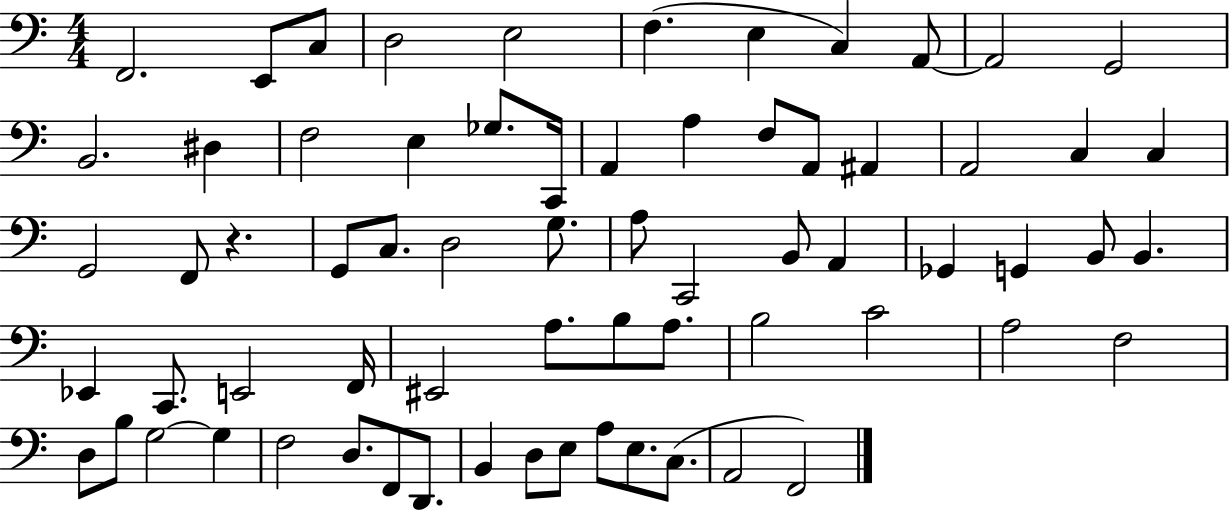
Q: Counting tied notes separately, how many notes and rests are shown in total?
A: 68